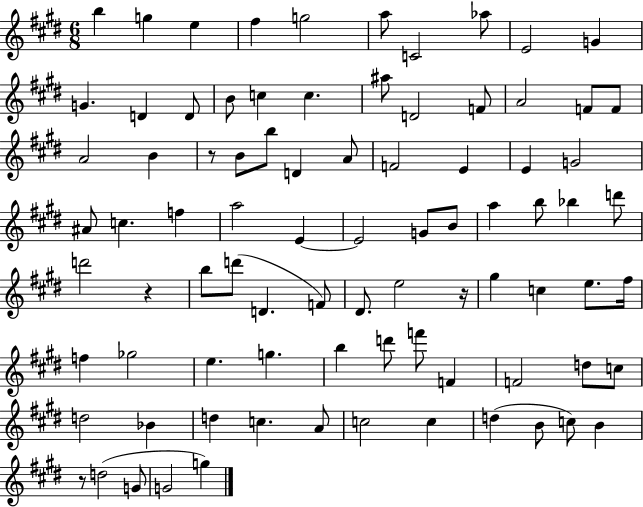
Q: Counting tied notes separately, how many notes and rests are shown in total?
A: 85